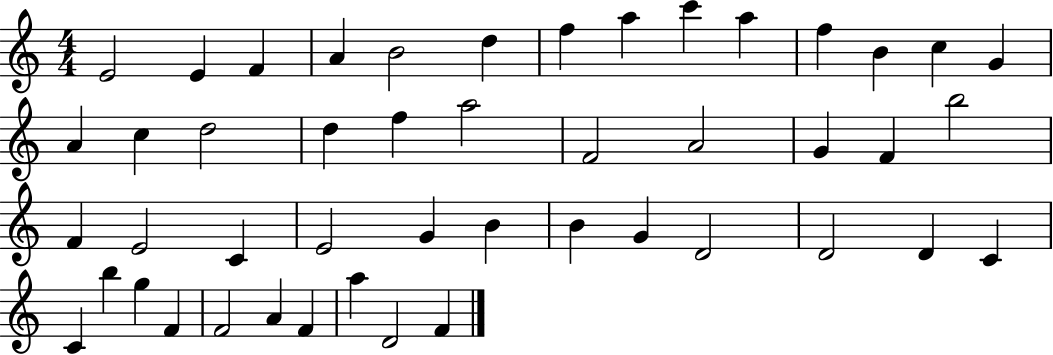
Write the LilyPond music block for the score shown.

{
  \clef treble
  \numericTimeSignature
  \time 4/4
  \key c \major
  e'2 e'4 f'4 | a'4 b'2 d''4 | f''4 a''4 c'''4 a''4 | f''4 b'4 c''4 g'4 | \break a'4 c''4 d''2 | d''4 f''4 a''2 | f'2 a'2 | g'4 f'4 b''2 | \break f'4 e'2 c'4 | e'2 g'4 b'4 | b'4 g'4 d'2 | d'2 d'4 c'4 | \break c'4 b''4 g''4 f'4 | f'2 a'4 f'4 | a''4 d'2 f'4 | \bar "|."
}